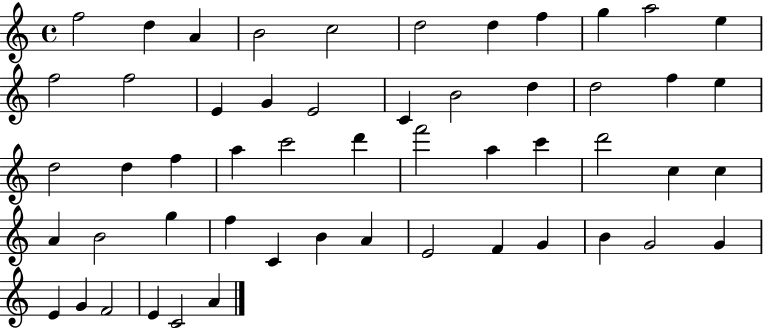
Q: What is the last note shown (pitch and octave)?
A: A4